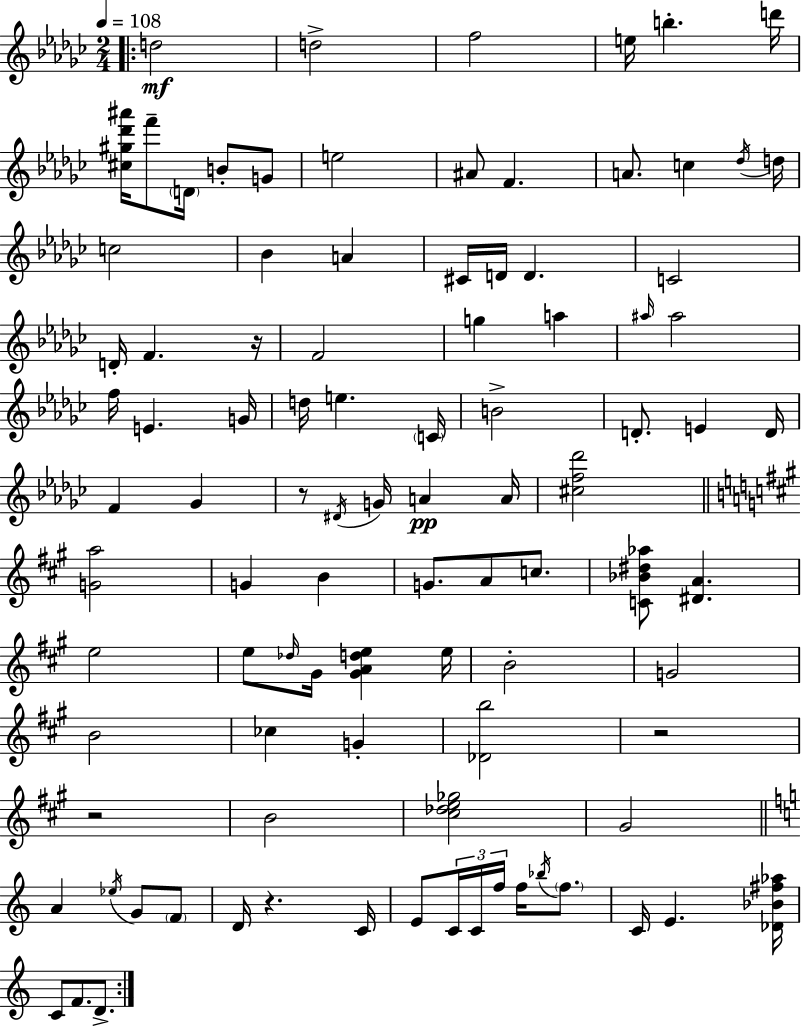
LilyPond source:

{
  \clef treble
  \numericTimeSignature
  \time 2/4
  \key ees \minor
  \tempo 4 = 108
  \repeat volta 2 { \bar ".|:" d''2\mf | d''2-> | f''2 | e''16 b''4.-. d'''16 | \break <cis'' gis'' des''' ais'''>16 f'''8-- \parenthesize d'16 b'8-. g'8 | e''2 | ais'8 f'4. | a'8. c''4 \acciaccatura { des''16 } d''16 | \break c''2 | bes'4 a'4 | cis'16 d'16 d'4. | c'2 | \break d'16-. f'4. r16 | f'2 | g''4 a''4 | \grace { ais''16 } ais''2 | \break f''16 e'4. g'16 | d''16 e''4. \parenthesize c'16 | b'2-> | d'8.-. e'4 d'16 | \break f'4 ges'4 | r8 \acciaccatura { dis'16 } g'16 a'4\pp a'16 | <cis'' f'' des'''>2 | \bar "||" \break \key a \major <g' a''>2 | g'4 b'4 | g'8. a'8 c''8. | <c' bes' dis'' aes''>8 <dis' a'>4. | \break e''2 | e''8 \grace { des''16 } gis'16 <gis' a' d'' e''>4 e''16 | b'2-. | g'2 | \break b'2 | ces''4 g'4-. | <des' b''>2 | r2 | \break r2 | b'2 | <cis'' des'' e'' ges''>2 | gis'2 | \break \bar "||" \break \key c \major a'4 \acciaccatura { ees''16 } g'8 \parenthesize f'8 | d'16 r4. c'16 | e'8 \tuplet 3/2 { c'16 c'16 f''16 } f''16 \acciaccatura { bes''16 } \parenthesize f''8. | c'16 e'4. <des' bes' fis'' aes''>16 | \break c'8 f'8. d'8.-> | }
}